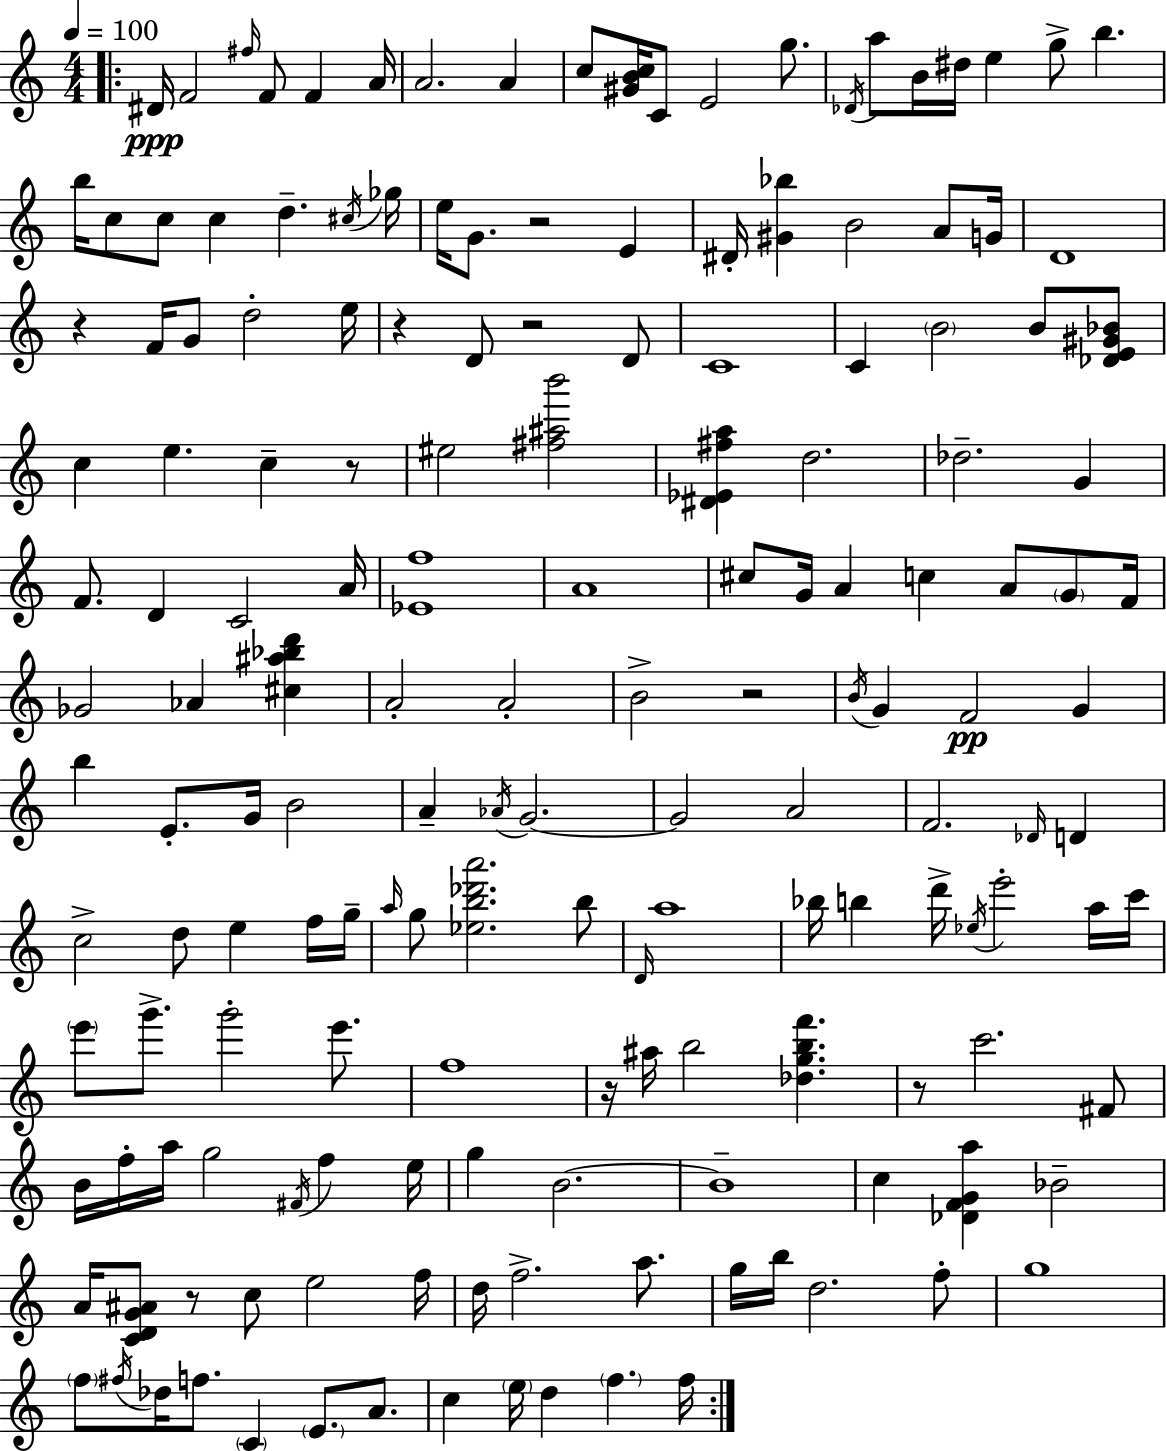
D#4/s F4/h {F#5/s} F4/e F4/q A4/s A4/h. A4/q C5/e [G#4,B4,C5]/s C4/e E4/h G5/e. {Db4/s} A5/e B4/s D#5/s E5/q G5/e B5/q. B5/s C5/e C5/e C5/q D5/q. {C#5/s} Gb5/s E5/s G4/e. R/h E4/q D#4/s [G#4,Bb5]/q B4/h A4/e G4/s D4/w R/q F4/s G4/e D5/h E5/s R/q D4/e R/h D4/e C4/w C4/q B4/h B4/e [Db4,E4,G#4,Bb4]/e C5/q E5/q. C5/q R/e E#5/h [F#5,A#5,B6]/h [D#4,Eb4,F#5,A5]/q D5/h. Db5/h. G4/q F4/e. D4/q C4/h A4/s [Eb4,F5]/w A4/w C#5/e G4/s A4/q C5/q A4/e G4/e F4/s Gb4/h Ab4/q [C#5,A#5,Bb5,D6]/q A4/h A4/h B4/h R/h {B4/s} G4/q F4/h G4/q B5/q E4/e. G4/s B4/h A4/q {Ab4/s} G4/h. G4/h A4/h F4/h. {Db4/s} D4/q C5/h D5/e E5/q F5/s G5/s {A5/s} G5/e [Eb5,B5,Db6,A6]/h. B5/e {D4/s} A5/w Bb5/s B5/q D6/s {Eb5/s} E6/h A5/s C6/s E6/e G6/e. G6/h E6/e. F5/w R/s A#5/s B5/h [Db5,G5,B5,F6]/q. R/e C6/h. F#4/e B4/s F5/s A5/s G5/h {F#4/s} F5/q E5/s G5/q B4/h. B4/w C5/q [Db4,F4,G4,A5]/q Bb4/h A4/s [C4,D4,G4,A#4]/e R/e C5/e E5/h F5/s D5/s F5/h. A5/e. G5/s B5/s D5/h. F5/e G5/w F5/e {F#5/s} Db5/s F5/e. C4/q E4/e. A4/e. C5/q E5/s D5/q F5/q. F5/s